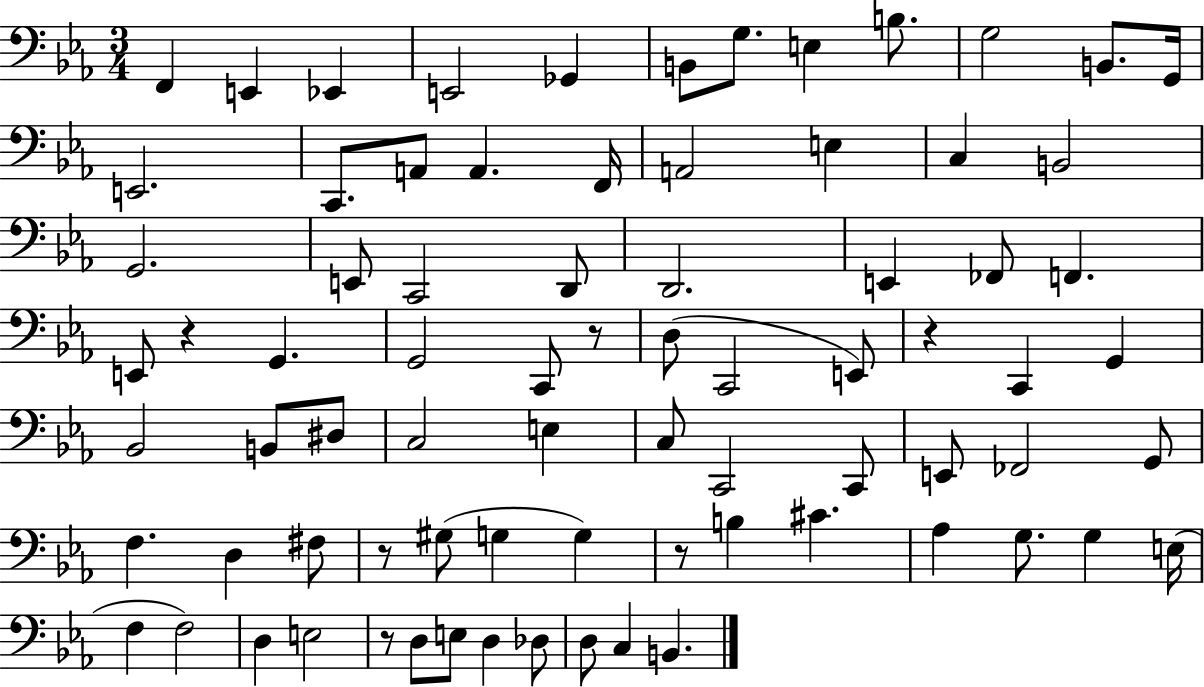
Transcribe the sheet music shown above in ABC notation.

X:1
T:
M:3/4
L:1/8
K:Eb clef=bass
F,,2 =E,,2 _E,,2 | =E,,4 _G,,2 | =B,, G,3/2 =E,2 =B,3/2 | G,4 =B,,3/2 G,,/2 |
=E,,6 | C,,3/2 =A,, =A,,3 F,,/2 | =A,,4 =E,2 | C,2 =B,,4 |
G,,6 | =E,, C,,4 D,, | D,,6 | =E,,2 _F,, =F,,3 |
=E,, z2 G,,3 | G,,4 C,, z | (D, C,,4 =E,,) | z2 C,,2 G,,2 |
B,,4 =B,, ^D, | C,4 =E,2 | C, C,,4 C,, | =E,, _F,,4 G,, |
F,3 D,2 ^F, | z (^G, =G,2 =G,2) | z =B,2 ^C3 | A,2 G,3/2 G,2 (=E,/2 |
F,2 F,4) | D,2 =E,4 | z D, =E, D,2 _D, | D, C,2 =B,,3 |]